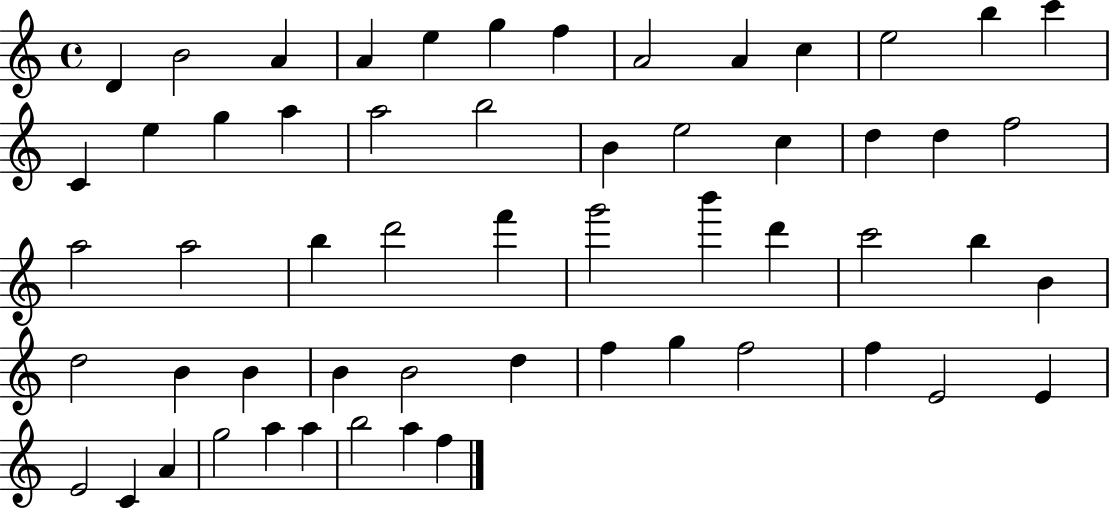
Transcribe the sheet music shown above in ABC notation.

X:1
T:
M:C
L:1/8
K:C
D2 B4 A2 | A2 e2 g2 f2 | A4 A2 c2 | e4 b2 c'2 |
C2 e2 g2 a2 | a4 b4 | B2 e4 c2 | d2 d2 f4 |
a4 a4 | b2 d'4 f'2 | g'4 b'2 d'2 | c'4 b2 B2 |
d4 B2 B2 | B2 B4 d2 | f2 g2 f4 | f2 E4 E2 |
E4 C2 A2 | g4 a2 a2 | b4 a2 f2 |]